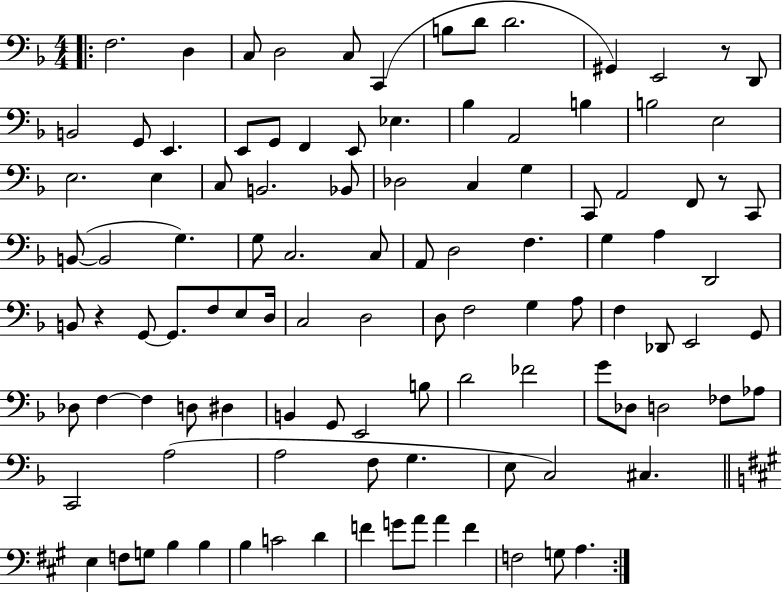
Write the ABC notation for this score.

X:1
T:
M:4/4
L:1/8
K:F clef=bass
|: F,6 D,2 | C, D,4 C, (C,,2 | =B, D D6 | ^G,,2) E,,4 z D,, |
=B,,4 G,, E,,3 | E,, G,, F,,2 E,, _E,3 | B,2 A,,4 =B,2 | =B,4 E,4 |
E,6 E,2 | C, =B,,6 _B,, | _D,4 C,2 G,2 | C,, A,,4 F,, z C,, |
(=B,,- =B,,4 G,3) | G, C,6 C, | A,, D,4 F,3 | G,2 A,2 D,,4 |
=B,, z2 G,,- G,,3/2 F, E, D,/2 | C,4 D,4 | D, F,4 G,2 A, | F,2 _D,, E,,4 G,, |
_D, F,2- F,2 =D, ^D,2 | =B,,2 G,, E,,4 =B, | D4 _F4 | G _D, =D,4 _F, _A, |
C,,4 (A,4 | A,4 F, G,3 | E, C,4) ^C,3 ||
K:A clef=bass
E,2 =F, =G, B,2 B,2 | B,2 =C4 D2 | =F2 =G A A2 =F2 | =F,4 =G, A,3 :|